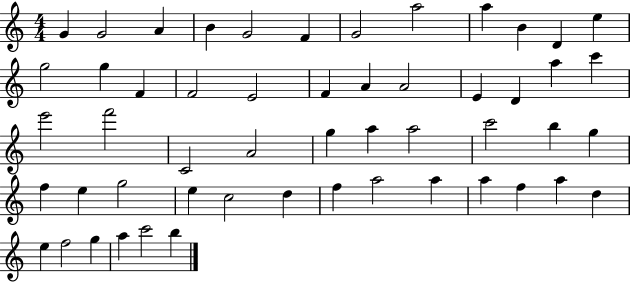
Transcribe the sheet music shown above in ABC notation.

X:1
T:
M:4/4
L:1/8
K:C
G2 G4 A2 | B2 G4 F2 | G4 a4 | a2 B2 D2 e2 |
g4 g2 F2 | F4 E4 | F2 A2 A4 | E2 D2 a2 c'2 |
e'4 f'4 | C4 A4 | g2 a2 a4 | c'4 b2 g2 |
f2 e2 g4 | e2 c4 d2 | f2 a4 a2 | a2 f2 a2 d2 |
e2 f4 g2 | a2 c'4 b2 |]